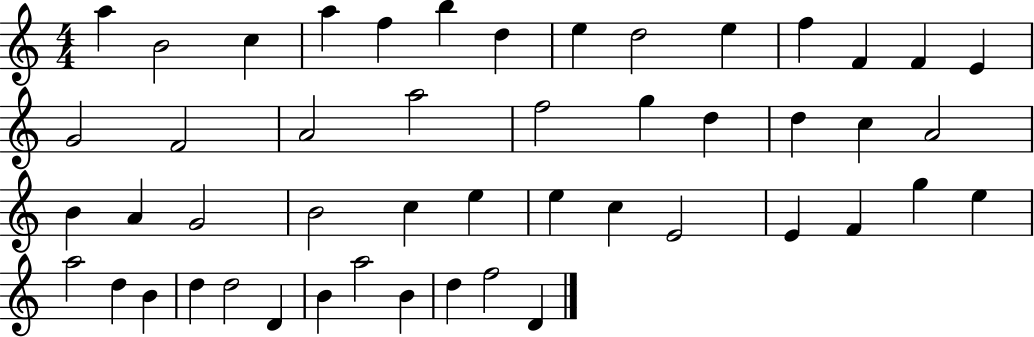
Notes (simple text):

A5/q B4/h C5/q A5/q F5/q B5/q D5/q E5/q D5/h E5/q F5/q F4/q F4/q E4/q G4/h F4/h A4/h A5/h F5/h G5/q D5/q D5/q C5/q A4/h B4/q A4/q G4/h B4/h C5/q E5/q E5/q C5/q E4/h E4/q F4/q G5/q E5/q A5/h D5/q B4/q D5/q D5/h D4/q B4/q A5/h B4/q D5/q F5/h D4/q